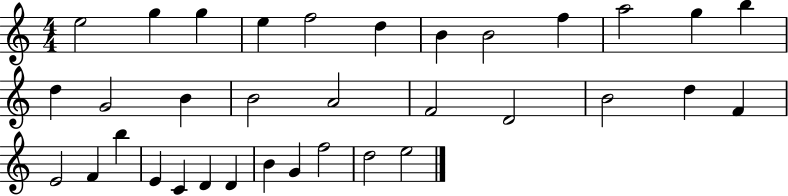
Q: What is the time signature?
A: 4/4